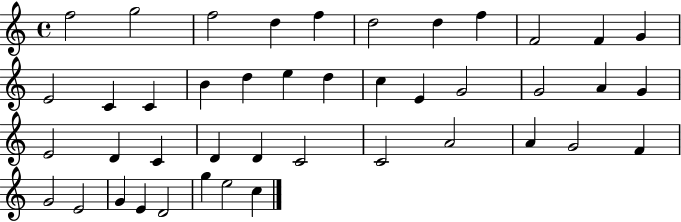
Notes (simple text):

F5/h G5/h F5/h D5/q F5/q D5/h D5/q F5/q F4/h F4/q G4/q E4/h C4/q C4/q B4/q D5/q E5/q D5/q C5/q E4/q G4/h G4/h A4/q G4/q E4/h D4/q C4/q D4/q D4/q C4/h C4/h A4/h A4/q G4/h F4/q G4/h E4/h G4/q E4/q D4/h G5/q E5/h C5/q